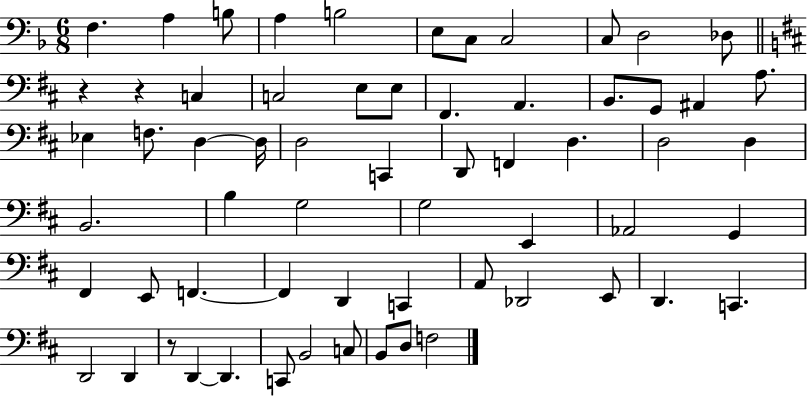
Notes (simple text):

F3/q. A3/q B3/e A3/q B3/h E3/e C3/e C3/h C3/e D3/h Db3/e R/q R/q C3/q C3/h E3/e E3/e F#2/q. A2/q. B2/e. G2/e A#2/q A3/e. Eb3/q F3/e. D3/q D3/s D3/h C2/q D2/e F2/q D3/q. D3/h D3/q B2/h. B3/q G3/h G3/h E2/q Ab2/h G2/q F#2/q E2/e F2/q. F2/q D2/q C2/q A2/e Db2/h E2/e D2/q. C2/q. D2/h D2/q R/e D2/q D2/q. C2/e B2/h C3/e B2/e D3/e F3/h